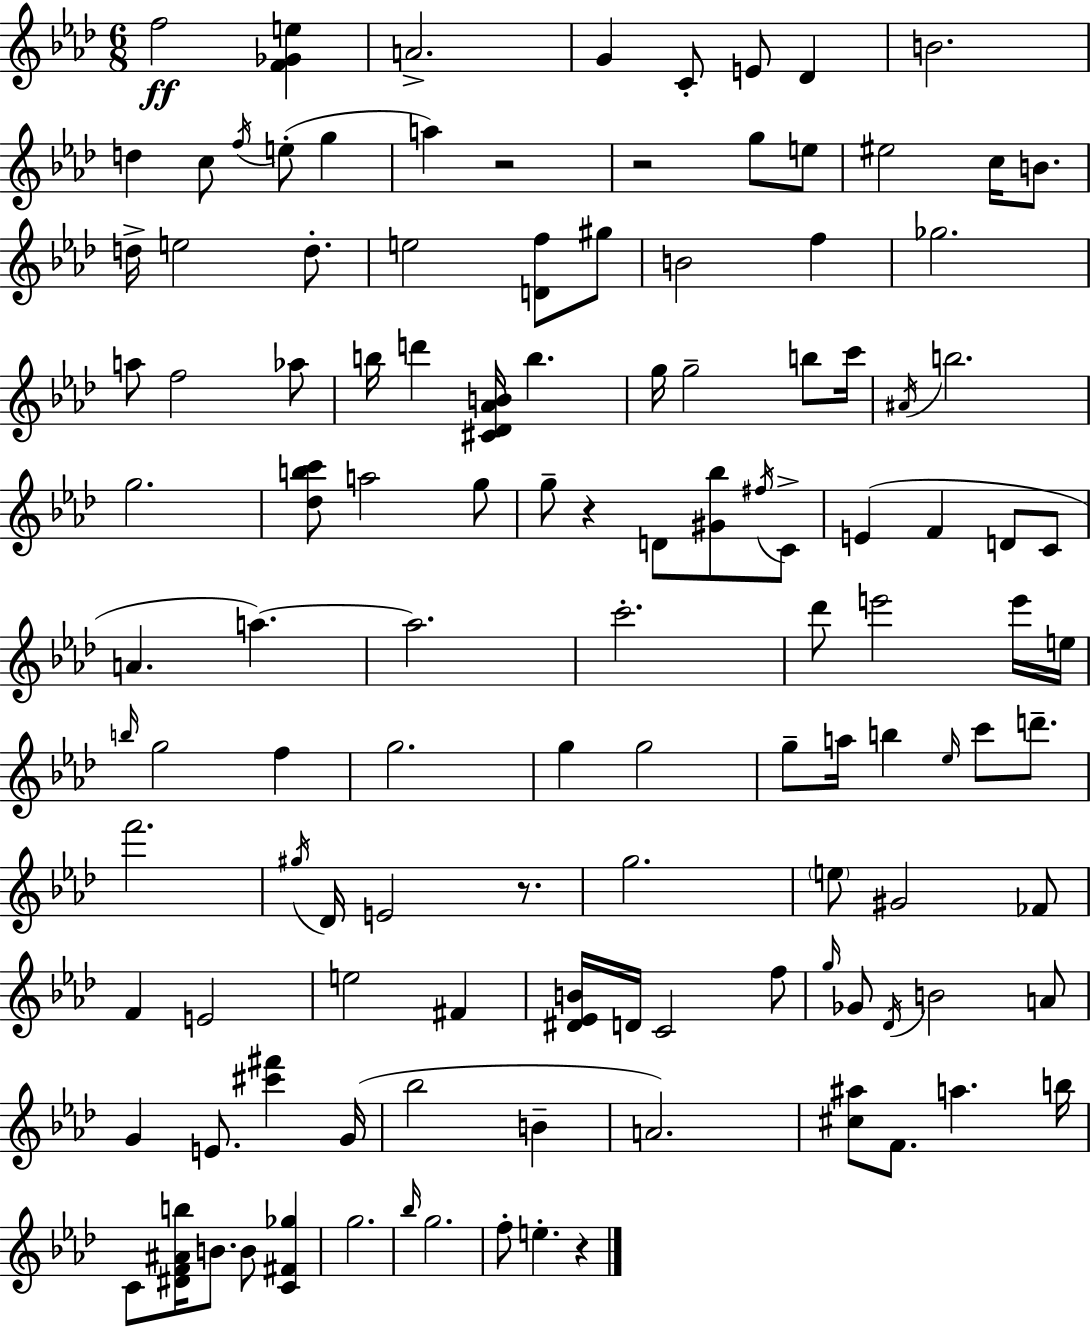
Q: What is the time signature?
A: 6/8